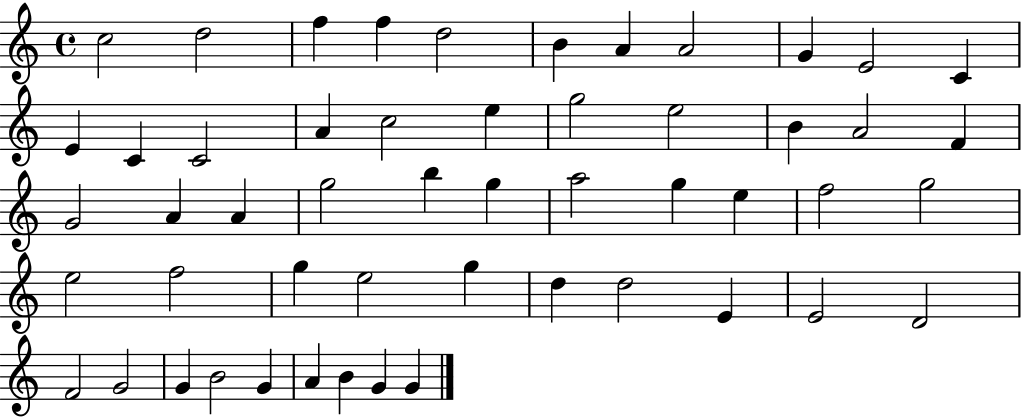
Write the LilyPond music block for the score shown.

{
  \clef treble
  \time 4/4
  \defaultTimeSignature
  \key c \major
  c''2 d''2 | f''4 f''4 d''2 | b'4 a'4 a'2 | g'4 e'2 c'4 | \break e'4 c'4 c'2 | a'4 c''2 e''4 | g''2 e''2 | b'4 a'2 f'4 | \break g'2 a'4 a'4 | g''2 b''4 g''4 | a''2 g''4 e''4 | f''2 g''2 | \break e''2 f''2 | g''4 e''2 g''4 | d''4 d''2 e'4 | e'2 d'2 | \break f'2 g'2 | g'4 b'2 g'4 | a'4 b'4 g'4 g'4 | \bar "|."
}